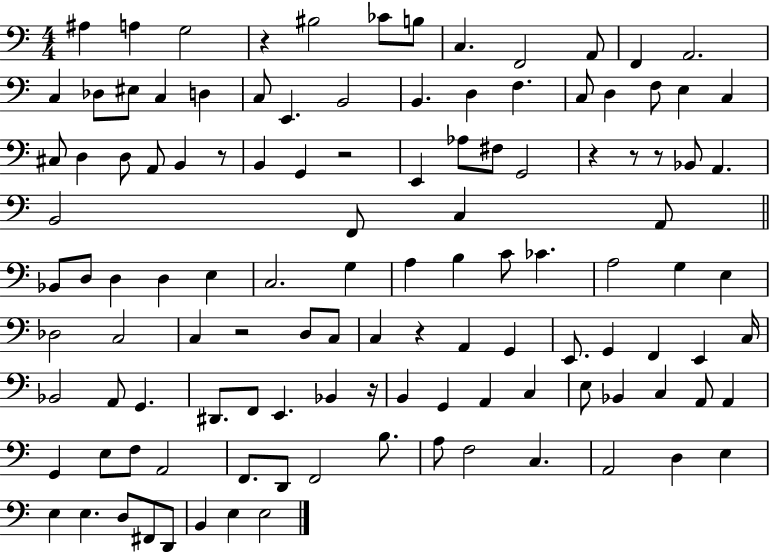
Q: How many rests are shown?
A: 9